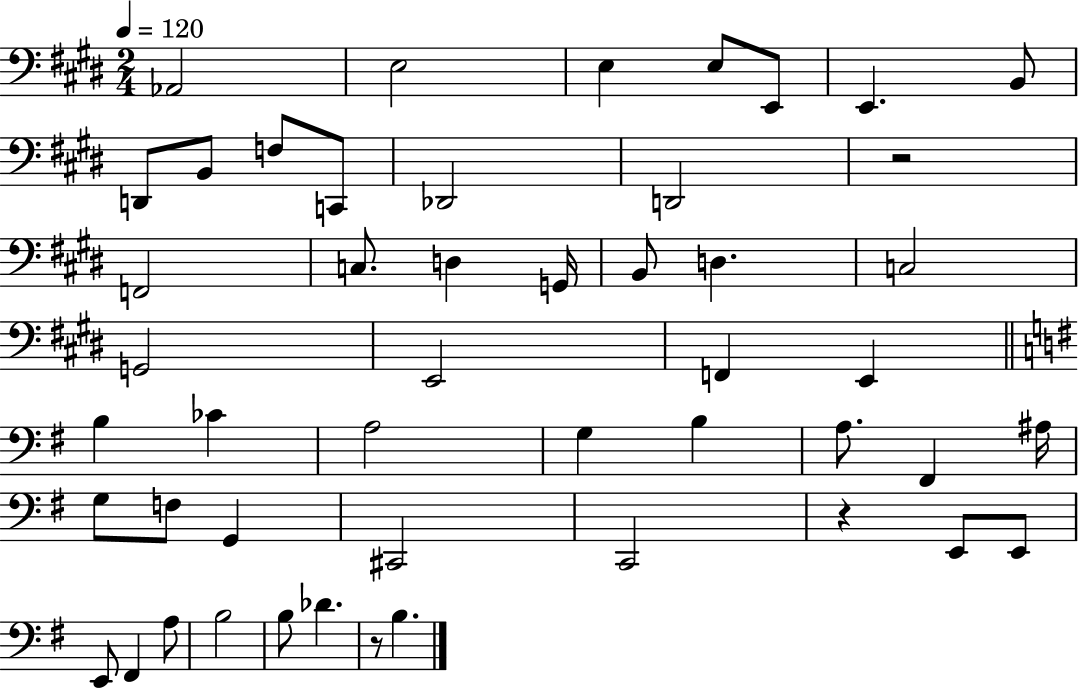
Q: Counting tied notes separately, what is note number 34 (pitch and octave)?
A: F3